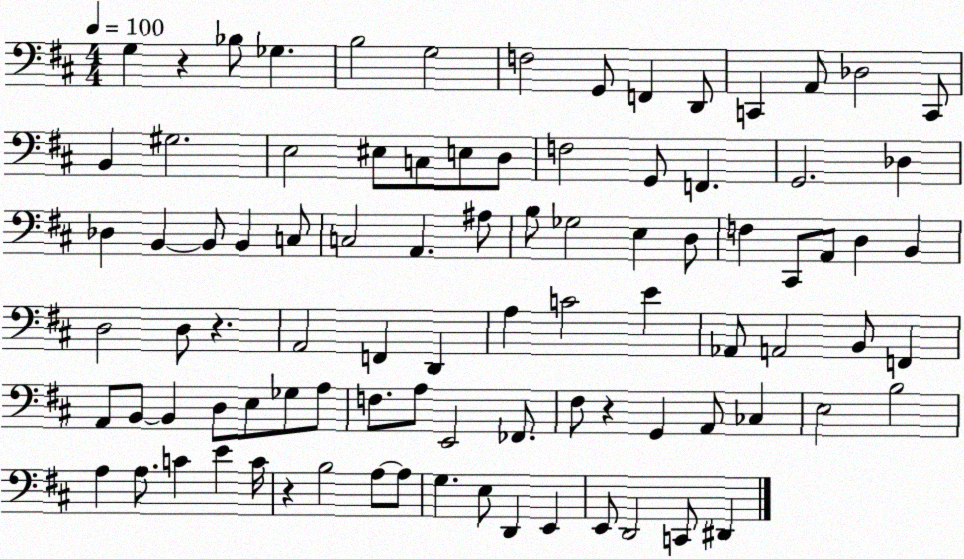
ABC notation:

X:1
T:
M:4/4
L:1/8
Q:1/4=100
K:D clef=bass
G,2 z2 _B, _G,3 | B,4 G,4 | =F,4 G,, =F,,2 D,, | =C,,2 A,, _D,4 =C,, |
B,,2 ^G,6 | E,4 ^E, =C, =E, D, | =F,4 G,, =F,,3 | G,,6 _D,2 |
_D,2 B,,2- B,, B,,2 =C, | =C,4 A,,3 ^A, | B, _G,4 E,2 D, | =F,2 C,, A,, D,2 B,,2 |
D,4 D, z3 | A,,4 =F,,2 D,,2 | A,2 =C4 E2 | _A,, =A,,4 B,, =F,,2 |
A,, B,,- B,,2 D, E, _G, A, | =F,3/2 A, E,,4 _F,,3/2 | F, z2 G,,2 A,, _C,2 | E,4 B,4 |
A,2 A,3/2 =C2 E2 =C/2 | z2 B,4 A,- A, | G,3 E, D,,2 E,,2 | E,, D,,4 =C,, ^D,,2 |]